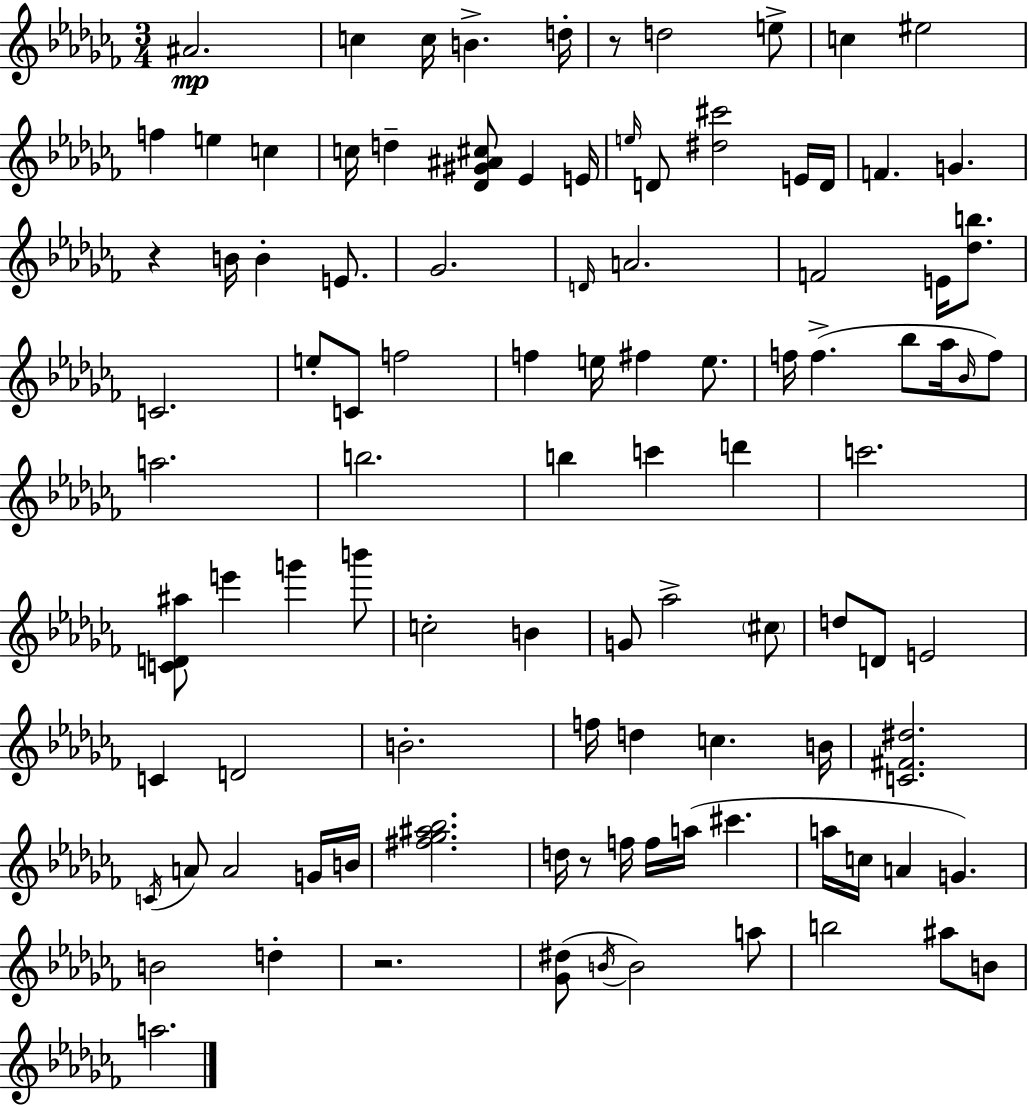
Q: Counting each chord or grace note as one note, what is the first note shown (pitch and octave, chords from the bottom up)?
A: A#4